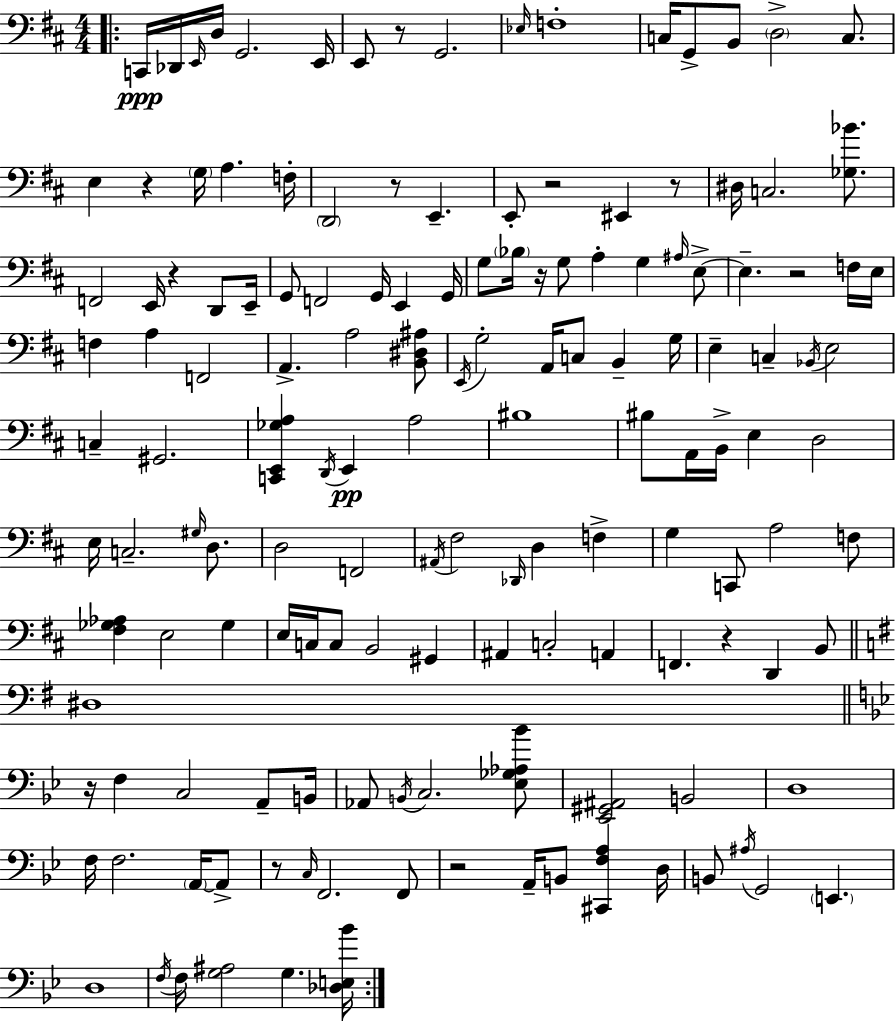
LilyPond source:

{
  \clef bass
  \numericTimeSignature
  \time 4/4
  \key d \major
  \repeat volta 2 { \bar ".|:" c,16\ppp des,16 \grace { e,16 } d16 g,2. e,16 | e,8 r8 g,2. | \grace { ees16 } f1-. | c16 g,8-> b,8 \parenthesize d2-> c8. | \break e4 r4 \parenthesize g16 a4. f16-. | \parenthesize d,2 r8 e,4.-- | e,8-. r2 eis,4 r8 | dis16 c2. <ges bes'>8. | \break f,2 e,16 r4 d,8 e,16-- | g,8 f,2 g,16 e,4 g,16 | g8 \parenthesize bes16 r16 g8 a4-. g4 \grace { ais16 } e8->~ | e4.-- r2 f16 e16 | \break f4 a4 f,2 | a,4.-> a2 <b, dis ais>8 | \acciaccatura { e,16 } g2-. a,16 c8 b,4-- g16 | e4-- c4-- \acciaccatura { bes,16 } e2 | \break c4-- gis,2. | <c, e, ges a>4 \acciaccatura { d,16 } e,4\pp a2 | bis1 | bis8 a,16 b,16-> e4 d2 | \break e16 c2.-- \grace { gis16 } d8. | d2 f,2 | \acciaccatura { ais,16 } fis2 \grace { des,16 } d4 f4-> | g4 c,8 a2 f8 | \break <fis ges aes>4 e2 ges4 | e16 c16 c8 b,2 gis,4 | ais,4 c2-. a,4 | f,4. r4 d,4 b,8 | \break \bar "||" \break \key e \minor dis1 | \bar "||" \break \key bes \major r16 f4 c2 a,8-- b,16 | aes,8 \acciaccatura { b,16 } c2. <ees ges aes bes'>8 | <ees, gis, ais,>2 b,2 | d1 | \break f16 f2. \parenthesize a,16~ a,8-> | r8 \grace { c16 } f,2. f,8 | r2 a,16-- b,8 <cis, f a>4 d16 | b,8 \acciaccatura { ais16 } g,2 \parenthesize e,4. | \break d1 | \acciaccatura { f16 } f16 <g ais>2 g4. <des e bes'>16 | }
}